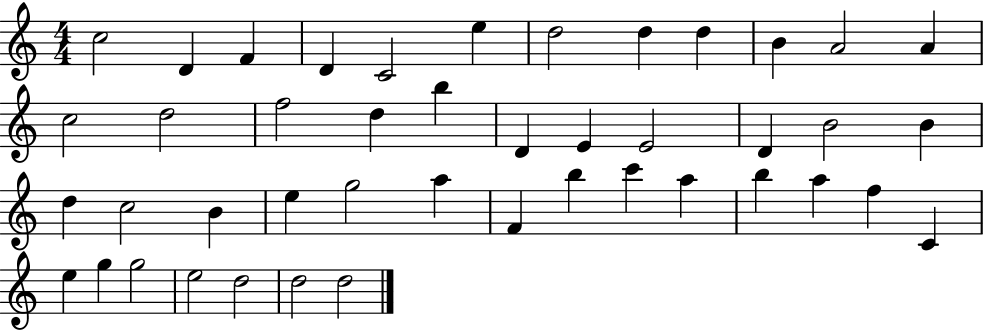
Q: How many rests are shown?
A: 0